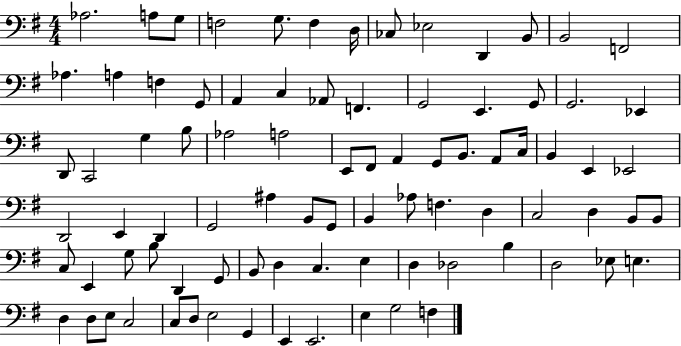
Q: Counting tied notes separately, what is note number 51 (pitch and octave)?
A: Ab3